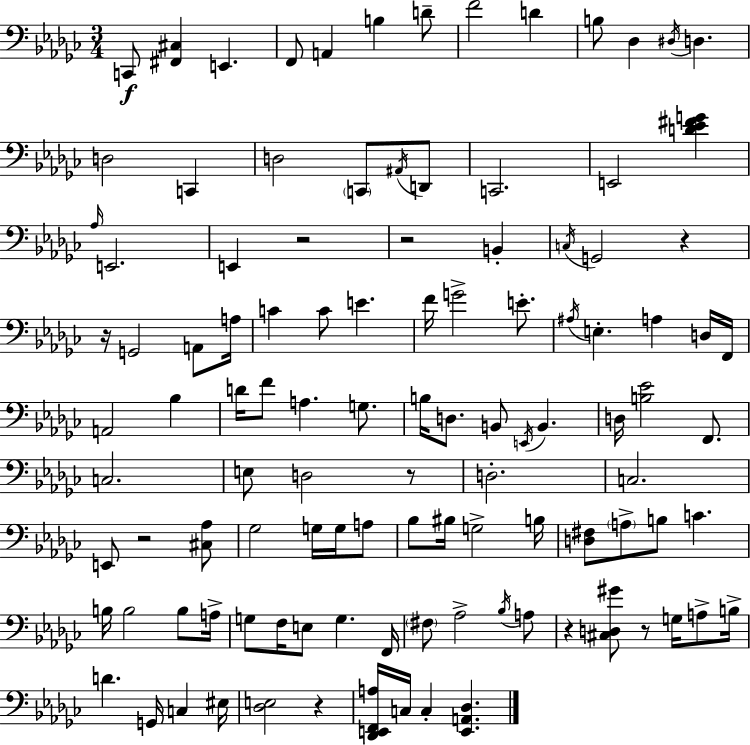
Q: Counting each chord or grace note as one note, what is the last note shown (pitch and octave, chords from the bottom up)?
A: [E2,A2,Db3]